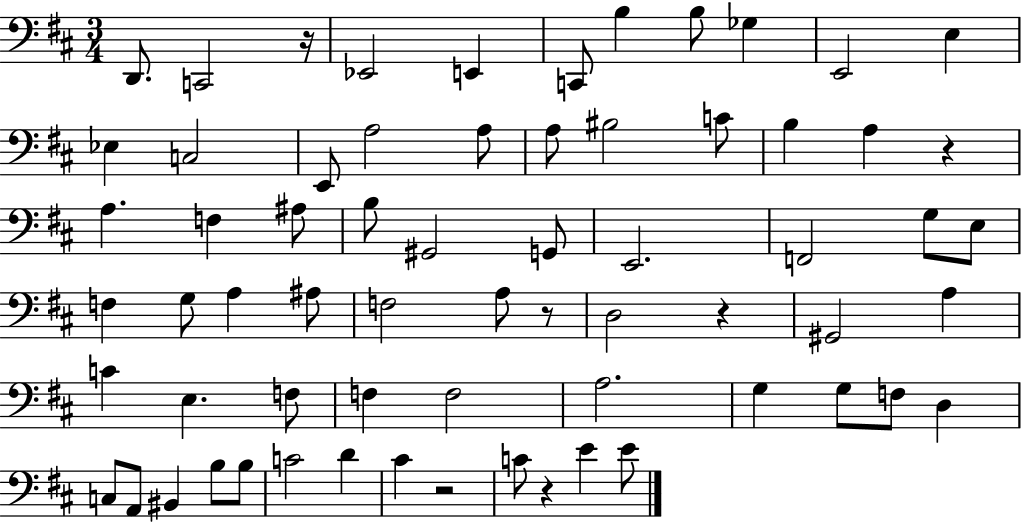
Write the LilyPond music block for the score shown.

{
  \clef bass
  \numericTimeSignature
  \time 3/4
  \key d \major
  d,8. c,2 r16 | ees,2 e,4 | c,8 b4 b8 ges4 | e,2 e4 | \break ees4 c2 | e,8 a2 a8 | a8 bis2 c'8 | b4 a4 r4 | \break a4. f4 ais8 | b8 gis,2 g,8 | e,2. | f,2 g8 e8 | \break f4 g8 a4 ais8 | f2 a8 r8 | d2 r4 | gis,2 a4 | \break c'4 e4. f8 | f4 f2 | a2. | g4 g8 f8 d4 | \break c8 a,8 bis,4 b8 b8 | c'2 d'4 | cis'4 r2 | c'8 r4 e'4 e'8 | \break \bar "|."
}